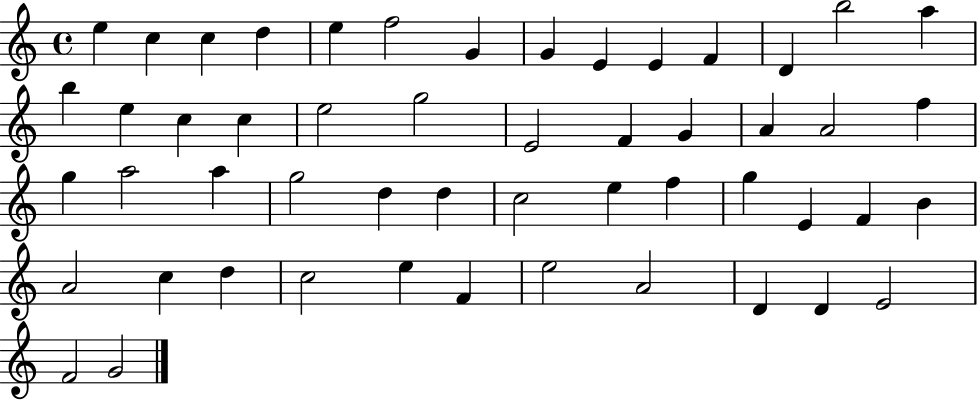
E5/q C5/q C5/q D5/q E5/q F5/h G4/q G4/q E4/q E4/q F4/q D4/q B5/h A5/q B5/q E5/q C5/q C5/q E5/h G5/h E4/h F4/q G4/q A4/q A4/h F5/q G5/q A5/h A5/q G5/h D5/q D5/q C5/h E5/q F5/q G5/q E4/q F4/q B4/q A4/h C5/q D5/q C5/h E5/q F4/q E5/h A4/h D4/q D4/q E4/h F4/h G4/h